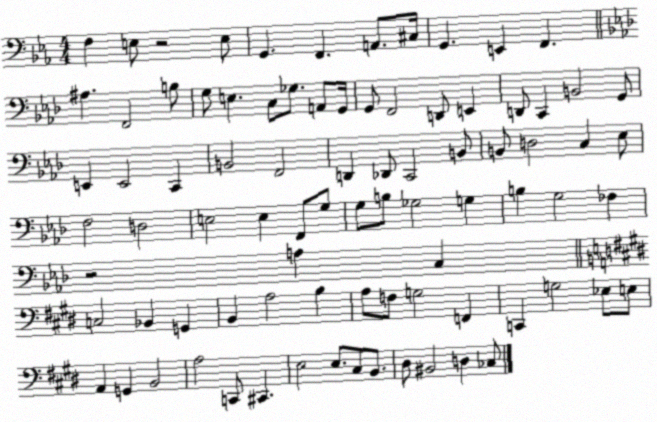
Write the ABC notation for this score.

X:1
T:
M:4/4
L:1/8
K:Eb clef=bass
F,2 =E, z4 =E, | G,,3 F,,3 =A,,3/2 ^C,/2 | G,,3 =E,,2 F,,3 ||
K:Fm clef=bass
^A,3 F,,4 =B, | G, =E,3 C, _G,3/2 =A,, =G,,/2 | G,, F,,4 =D,, =E,,2 | =D,, C,,2 =B,,4 G,, |
=E,,2 =E,,4 C,,2 | =B,,4 F,,4 | =D,,2 _D,, C,,4 =B,, | =B,, =D,4 C,2 E, |
F,4 =D,4 | =E,4 =E,2 F,, G, | G, =B, _G,4 =G,2 | =B,2 G,4 _F,2 |
z4 =A,2 C,2 ||
K:E clef=bass
=C,4 _B,,2 =G,,2 | B,,2 A,4 B,2 | A, =F, =G,4 =F,,2 | =C,,2 =G,4 _E, =E, |
A,,2 =G,,2 B,,4 | A,4 =C,, ^C,,3 | E,4 E,3/2 C, B,,3/2 | D, ^B,,4 =D,2 _C, |]